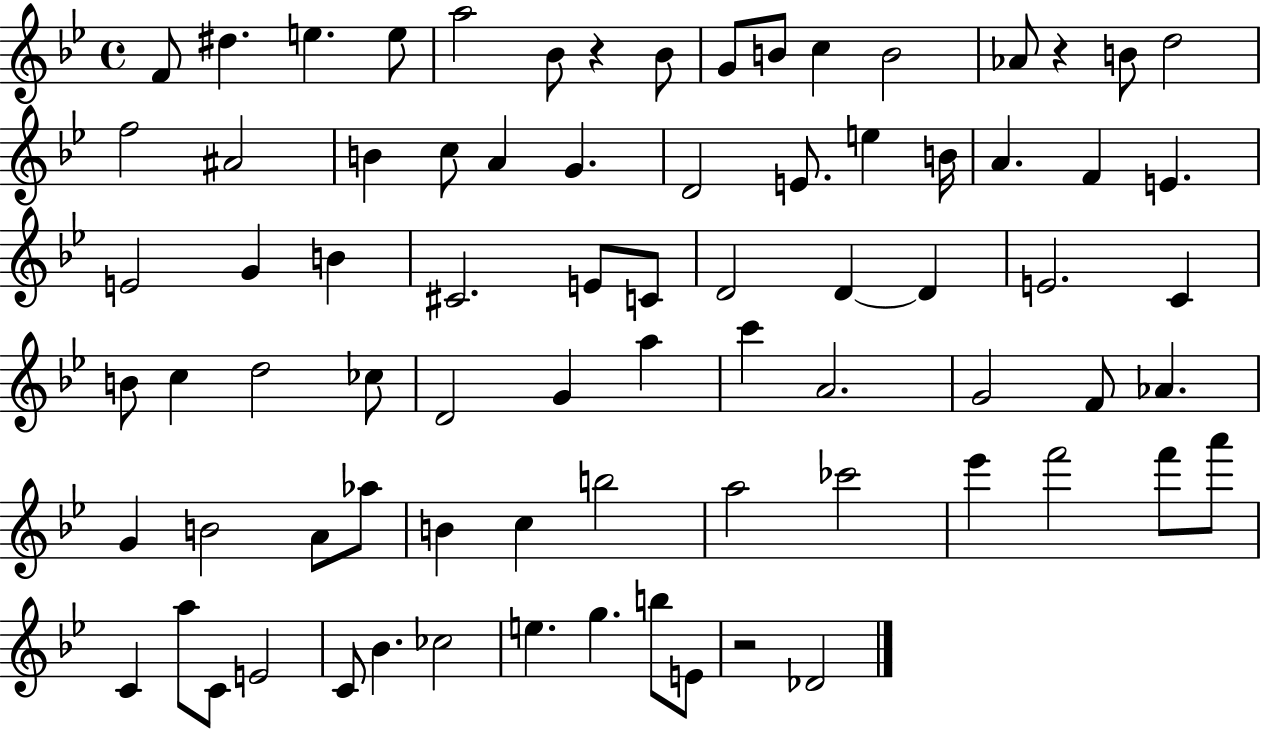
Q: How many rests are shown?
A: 3